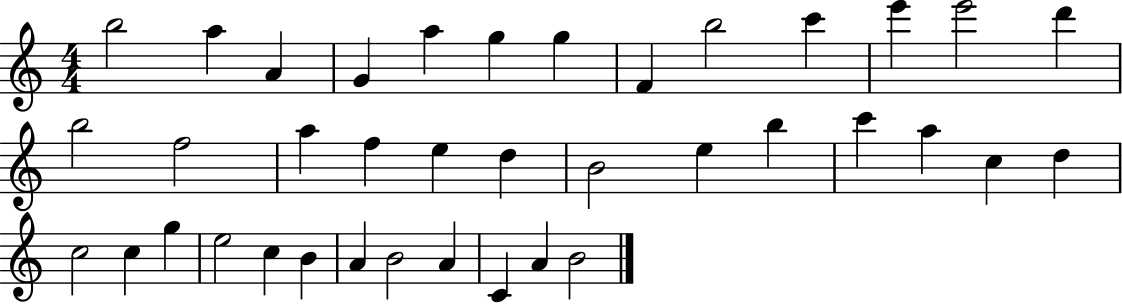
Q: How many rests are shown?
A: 0